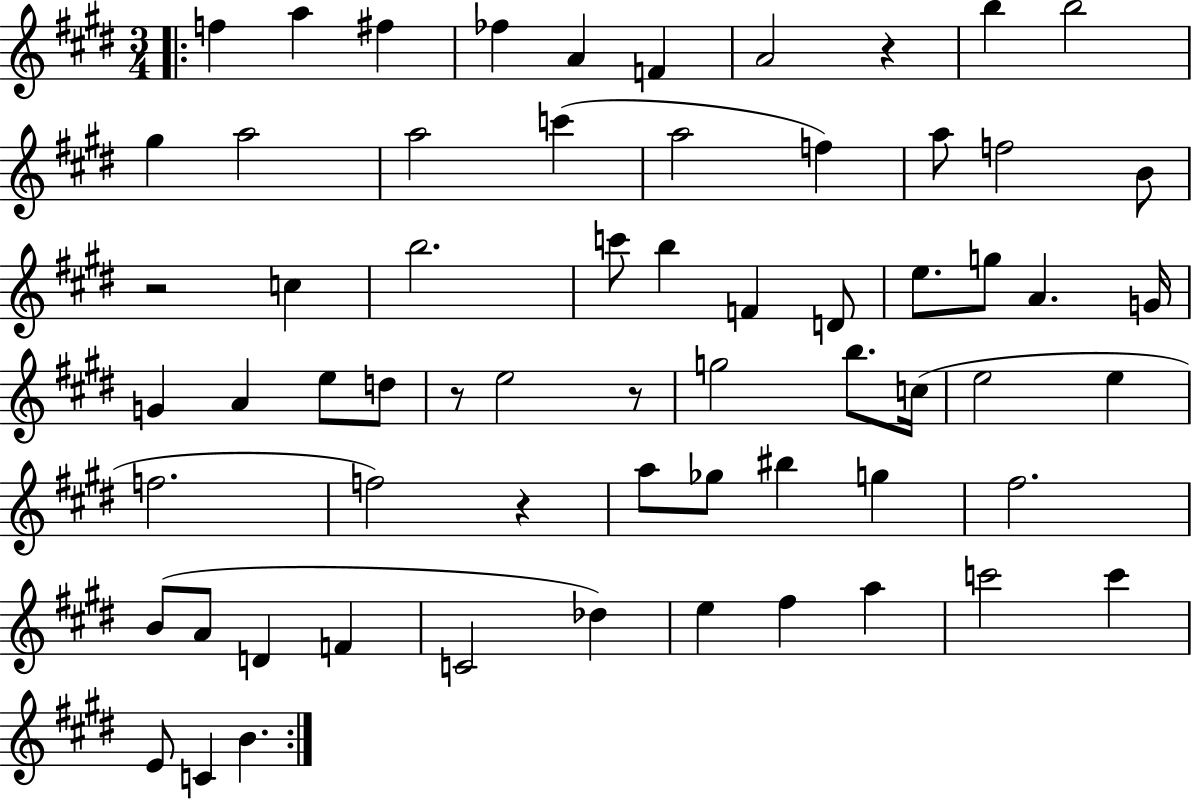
F5/q A5/q F#5/q Fb5/q A4/q F4/q A4/h R/q B5/q B5/h G#5/q A5/h A5/h C6/q A5/h F5/q A5/e F5/h B4/e R/h C5/q B5/h. C6/e B5/q F4/q D4/e E5/e. G5/e A4/q. G4/s G4/q A4/q E5/e D5/e R/e E5/h R/e G5/h B5/e. C5/s E5/h E5/q F5/h. F5/h R/q A5/e Gb5/e B#5/q G5/q F#5/h. B4/e A4/e D4/q F4/q C4/h Db5/q E5/q F#5/q A5/q C6/h C6/q E4/e C4/q B4/q.